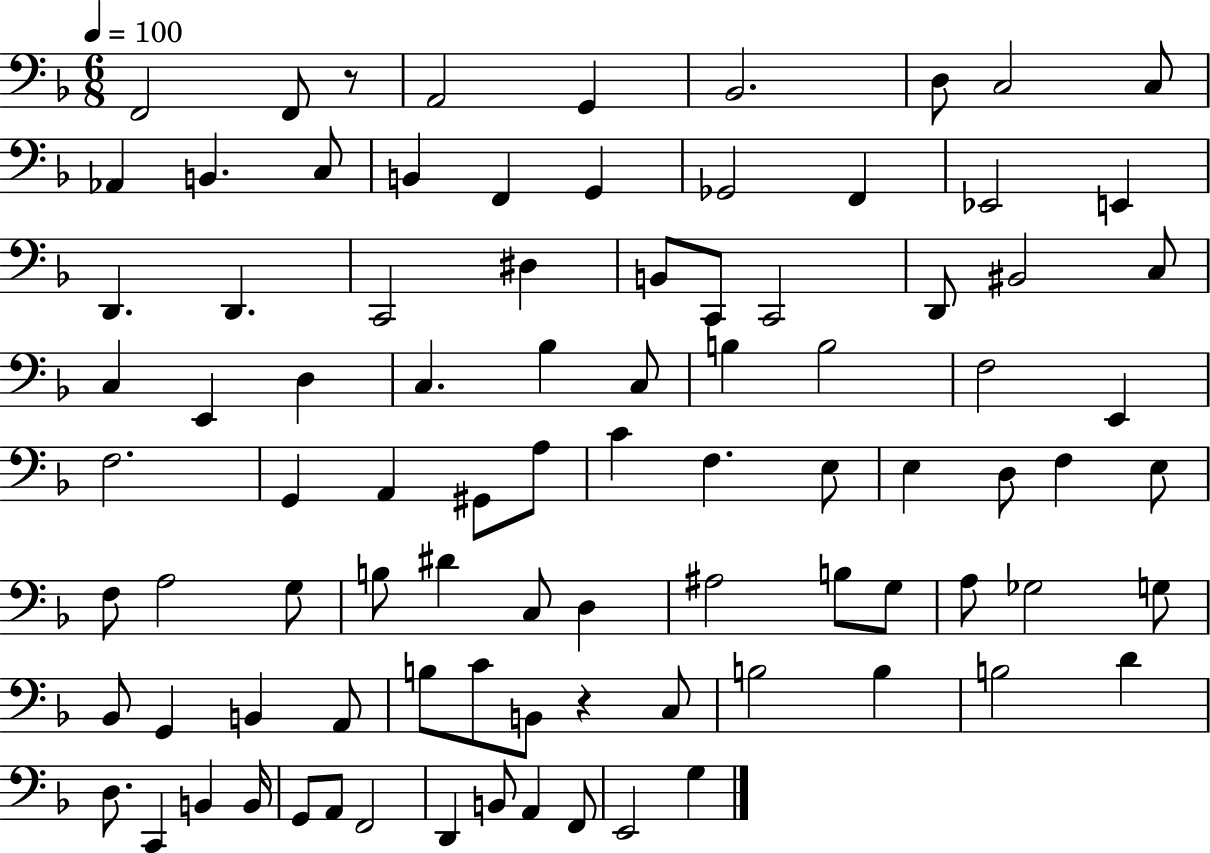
F2/h F2/e R/e A2/h G2/q Bb2/h. D3/e C3/h C3/e Ab2/q B2/q. C3/e B2/q F2/q G2/q Gb2/h F2/q Eb2/h E2/q D2/q. D2/q. C2/h D#3/q B2/e C2/e C2/h D2/e B#2/h C3/e C3/q E2/q D3/q C3/q. Bb3/q C3/e B3/q B3/h F3/h E2/q F3/h. G2/q A2/q G#2/e A3/e C4/q F3/q. E3/e E3/q D3/e F3/q E3/e F3/e A3/h G3/e B3/e D#4/q C3/e D3/q A#3/h B3/e G3/e A3/e Gb3/h G3/e Bb2/e G2/q B2/q A2/e B3/e C4/e B2/e R/q C3/e B3/h B3/q B3/h D4/q D3/e. C2/q B2/q B2/s G2/e A2/e F2/h D2/q B2/e A2/q F2/e E2/h G3/q